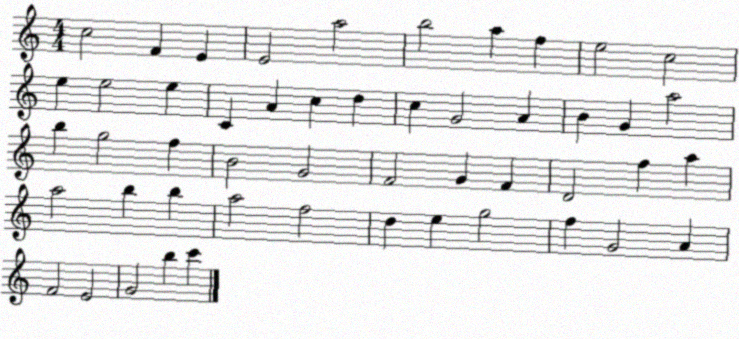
X:1
T:
M:4/4
L:1/8
K:C
c4 F2 E2 | E4 a4 | b4 a2 f2 | e4 c4 |
e2 e4 e2 | C2 A2 c2 d2 | c2 G4 A2 | B2 G2 a4 |
b2 g4 f2 | B4 G4 | F4 G2 F2 | D4 f2 a2 |
a4 b2 b2 | a4 f4 | d2 e2 g4 | f2 G4 A2 |
F4 E4 | G4 b2 c'2 |]